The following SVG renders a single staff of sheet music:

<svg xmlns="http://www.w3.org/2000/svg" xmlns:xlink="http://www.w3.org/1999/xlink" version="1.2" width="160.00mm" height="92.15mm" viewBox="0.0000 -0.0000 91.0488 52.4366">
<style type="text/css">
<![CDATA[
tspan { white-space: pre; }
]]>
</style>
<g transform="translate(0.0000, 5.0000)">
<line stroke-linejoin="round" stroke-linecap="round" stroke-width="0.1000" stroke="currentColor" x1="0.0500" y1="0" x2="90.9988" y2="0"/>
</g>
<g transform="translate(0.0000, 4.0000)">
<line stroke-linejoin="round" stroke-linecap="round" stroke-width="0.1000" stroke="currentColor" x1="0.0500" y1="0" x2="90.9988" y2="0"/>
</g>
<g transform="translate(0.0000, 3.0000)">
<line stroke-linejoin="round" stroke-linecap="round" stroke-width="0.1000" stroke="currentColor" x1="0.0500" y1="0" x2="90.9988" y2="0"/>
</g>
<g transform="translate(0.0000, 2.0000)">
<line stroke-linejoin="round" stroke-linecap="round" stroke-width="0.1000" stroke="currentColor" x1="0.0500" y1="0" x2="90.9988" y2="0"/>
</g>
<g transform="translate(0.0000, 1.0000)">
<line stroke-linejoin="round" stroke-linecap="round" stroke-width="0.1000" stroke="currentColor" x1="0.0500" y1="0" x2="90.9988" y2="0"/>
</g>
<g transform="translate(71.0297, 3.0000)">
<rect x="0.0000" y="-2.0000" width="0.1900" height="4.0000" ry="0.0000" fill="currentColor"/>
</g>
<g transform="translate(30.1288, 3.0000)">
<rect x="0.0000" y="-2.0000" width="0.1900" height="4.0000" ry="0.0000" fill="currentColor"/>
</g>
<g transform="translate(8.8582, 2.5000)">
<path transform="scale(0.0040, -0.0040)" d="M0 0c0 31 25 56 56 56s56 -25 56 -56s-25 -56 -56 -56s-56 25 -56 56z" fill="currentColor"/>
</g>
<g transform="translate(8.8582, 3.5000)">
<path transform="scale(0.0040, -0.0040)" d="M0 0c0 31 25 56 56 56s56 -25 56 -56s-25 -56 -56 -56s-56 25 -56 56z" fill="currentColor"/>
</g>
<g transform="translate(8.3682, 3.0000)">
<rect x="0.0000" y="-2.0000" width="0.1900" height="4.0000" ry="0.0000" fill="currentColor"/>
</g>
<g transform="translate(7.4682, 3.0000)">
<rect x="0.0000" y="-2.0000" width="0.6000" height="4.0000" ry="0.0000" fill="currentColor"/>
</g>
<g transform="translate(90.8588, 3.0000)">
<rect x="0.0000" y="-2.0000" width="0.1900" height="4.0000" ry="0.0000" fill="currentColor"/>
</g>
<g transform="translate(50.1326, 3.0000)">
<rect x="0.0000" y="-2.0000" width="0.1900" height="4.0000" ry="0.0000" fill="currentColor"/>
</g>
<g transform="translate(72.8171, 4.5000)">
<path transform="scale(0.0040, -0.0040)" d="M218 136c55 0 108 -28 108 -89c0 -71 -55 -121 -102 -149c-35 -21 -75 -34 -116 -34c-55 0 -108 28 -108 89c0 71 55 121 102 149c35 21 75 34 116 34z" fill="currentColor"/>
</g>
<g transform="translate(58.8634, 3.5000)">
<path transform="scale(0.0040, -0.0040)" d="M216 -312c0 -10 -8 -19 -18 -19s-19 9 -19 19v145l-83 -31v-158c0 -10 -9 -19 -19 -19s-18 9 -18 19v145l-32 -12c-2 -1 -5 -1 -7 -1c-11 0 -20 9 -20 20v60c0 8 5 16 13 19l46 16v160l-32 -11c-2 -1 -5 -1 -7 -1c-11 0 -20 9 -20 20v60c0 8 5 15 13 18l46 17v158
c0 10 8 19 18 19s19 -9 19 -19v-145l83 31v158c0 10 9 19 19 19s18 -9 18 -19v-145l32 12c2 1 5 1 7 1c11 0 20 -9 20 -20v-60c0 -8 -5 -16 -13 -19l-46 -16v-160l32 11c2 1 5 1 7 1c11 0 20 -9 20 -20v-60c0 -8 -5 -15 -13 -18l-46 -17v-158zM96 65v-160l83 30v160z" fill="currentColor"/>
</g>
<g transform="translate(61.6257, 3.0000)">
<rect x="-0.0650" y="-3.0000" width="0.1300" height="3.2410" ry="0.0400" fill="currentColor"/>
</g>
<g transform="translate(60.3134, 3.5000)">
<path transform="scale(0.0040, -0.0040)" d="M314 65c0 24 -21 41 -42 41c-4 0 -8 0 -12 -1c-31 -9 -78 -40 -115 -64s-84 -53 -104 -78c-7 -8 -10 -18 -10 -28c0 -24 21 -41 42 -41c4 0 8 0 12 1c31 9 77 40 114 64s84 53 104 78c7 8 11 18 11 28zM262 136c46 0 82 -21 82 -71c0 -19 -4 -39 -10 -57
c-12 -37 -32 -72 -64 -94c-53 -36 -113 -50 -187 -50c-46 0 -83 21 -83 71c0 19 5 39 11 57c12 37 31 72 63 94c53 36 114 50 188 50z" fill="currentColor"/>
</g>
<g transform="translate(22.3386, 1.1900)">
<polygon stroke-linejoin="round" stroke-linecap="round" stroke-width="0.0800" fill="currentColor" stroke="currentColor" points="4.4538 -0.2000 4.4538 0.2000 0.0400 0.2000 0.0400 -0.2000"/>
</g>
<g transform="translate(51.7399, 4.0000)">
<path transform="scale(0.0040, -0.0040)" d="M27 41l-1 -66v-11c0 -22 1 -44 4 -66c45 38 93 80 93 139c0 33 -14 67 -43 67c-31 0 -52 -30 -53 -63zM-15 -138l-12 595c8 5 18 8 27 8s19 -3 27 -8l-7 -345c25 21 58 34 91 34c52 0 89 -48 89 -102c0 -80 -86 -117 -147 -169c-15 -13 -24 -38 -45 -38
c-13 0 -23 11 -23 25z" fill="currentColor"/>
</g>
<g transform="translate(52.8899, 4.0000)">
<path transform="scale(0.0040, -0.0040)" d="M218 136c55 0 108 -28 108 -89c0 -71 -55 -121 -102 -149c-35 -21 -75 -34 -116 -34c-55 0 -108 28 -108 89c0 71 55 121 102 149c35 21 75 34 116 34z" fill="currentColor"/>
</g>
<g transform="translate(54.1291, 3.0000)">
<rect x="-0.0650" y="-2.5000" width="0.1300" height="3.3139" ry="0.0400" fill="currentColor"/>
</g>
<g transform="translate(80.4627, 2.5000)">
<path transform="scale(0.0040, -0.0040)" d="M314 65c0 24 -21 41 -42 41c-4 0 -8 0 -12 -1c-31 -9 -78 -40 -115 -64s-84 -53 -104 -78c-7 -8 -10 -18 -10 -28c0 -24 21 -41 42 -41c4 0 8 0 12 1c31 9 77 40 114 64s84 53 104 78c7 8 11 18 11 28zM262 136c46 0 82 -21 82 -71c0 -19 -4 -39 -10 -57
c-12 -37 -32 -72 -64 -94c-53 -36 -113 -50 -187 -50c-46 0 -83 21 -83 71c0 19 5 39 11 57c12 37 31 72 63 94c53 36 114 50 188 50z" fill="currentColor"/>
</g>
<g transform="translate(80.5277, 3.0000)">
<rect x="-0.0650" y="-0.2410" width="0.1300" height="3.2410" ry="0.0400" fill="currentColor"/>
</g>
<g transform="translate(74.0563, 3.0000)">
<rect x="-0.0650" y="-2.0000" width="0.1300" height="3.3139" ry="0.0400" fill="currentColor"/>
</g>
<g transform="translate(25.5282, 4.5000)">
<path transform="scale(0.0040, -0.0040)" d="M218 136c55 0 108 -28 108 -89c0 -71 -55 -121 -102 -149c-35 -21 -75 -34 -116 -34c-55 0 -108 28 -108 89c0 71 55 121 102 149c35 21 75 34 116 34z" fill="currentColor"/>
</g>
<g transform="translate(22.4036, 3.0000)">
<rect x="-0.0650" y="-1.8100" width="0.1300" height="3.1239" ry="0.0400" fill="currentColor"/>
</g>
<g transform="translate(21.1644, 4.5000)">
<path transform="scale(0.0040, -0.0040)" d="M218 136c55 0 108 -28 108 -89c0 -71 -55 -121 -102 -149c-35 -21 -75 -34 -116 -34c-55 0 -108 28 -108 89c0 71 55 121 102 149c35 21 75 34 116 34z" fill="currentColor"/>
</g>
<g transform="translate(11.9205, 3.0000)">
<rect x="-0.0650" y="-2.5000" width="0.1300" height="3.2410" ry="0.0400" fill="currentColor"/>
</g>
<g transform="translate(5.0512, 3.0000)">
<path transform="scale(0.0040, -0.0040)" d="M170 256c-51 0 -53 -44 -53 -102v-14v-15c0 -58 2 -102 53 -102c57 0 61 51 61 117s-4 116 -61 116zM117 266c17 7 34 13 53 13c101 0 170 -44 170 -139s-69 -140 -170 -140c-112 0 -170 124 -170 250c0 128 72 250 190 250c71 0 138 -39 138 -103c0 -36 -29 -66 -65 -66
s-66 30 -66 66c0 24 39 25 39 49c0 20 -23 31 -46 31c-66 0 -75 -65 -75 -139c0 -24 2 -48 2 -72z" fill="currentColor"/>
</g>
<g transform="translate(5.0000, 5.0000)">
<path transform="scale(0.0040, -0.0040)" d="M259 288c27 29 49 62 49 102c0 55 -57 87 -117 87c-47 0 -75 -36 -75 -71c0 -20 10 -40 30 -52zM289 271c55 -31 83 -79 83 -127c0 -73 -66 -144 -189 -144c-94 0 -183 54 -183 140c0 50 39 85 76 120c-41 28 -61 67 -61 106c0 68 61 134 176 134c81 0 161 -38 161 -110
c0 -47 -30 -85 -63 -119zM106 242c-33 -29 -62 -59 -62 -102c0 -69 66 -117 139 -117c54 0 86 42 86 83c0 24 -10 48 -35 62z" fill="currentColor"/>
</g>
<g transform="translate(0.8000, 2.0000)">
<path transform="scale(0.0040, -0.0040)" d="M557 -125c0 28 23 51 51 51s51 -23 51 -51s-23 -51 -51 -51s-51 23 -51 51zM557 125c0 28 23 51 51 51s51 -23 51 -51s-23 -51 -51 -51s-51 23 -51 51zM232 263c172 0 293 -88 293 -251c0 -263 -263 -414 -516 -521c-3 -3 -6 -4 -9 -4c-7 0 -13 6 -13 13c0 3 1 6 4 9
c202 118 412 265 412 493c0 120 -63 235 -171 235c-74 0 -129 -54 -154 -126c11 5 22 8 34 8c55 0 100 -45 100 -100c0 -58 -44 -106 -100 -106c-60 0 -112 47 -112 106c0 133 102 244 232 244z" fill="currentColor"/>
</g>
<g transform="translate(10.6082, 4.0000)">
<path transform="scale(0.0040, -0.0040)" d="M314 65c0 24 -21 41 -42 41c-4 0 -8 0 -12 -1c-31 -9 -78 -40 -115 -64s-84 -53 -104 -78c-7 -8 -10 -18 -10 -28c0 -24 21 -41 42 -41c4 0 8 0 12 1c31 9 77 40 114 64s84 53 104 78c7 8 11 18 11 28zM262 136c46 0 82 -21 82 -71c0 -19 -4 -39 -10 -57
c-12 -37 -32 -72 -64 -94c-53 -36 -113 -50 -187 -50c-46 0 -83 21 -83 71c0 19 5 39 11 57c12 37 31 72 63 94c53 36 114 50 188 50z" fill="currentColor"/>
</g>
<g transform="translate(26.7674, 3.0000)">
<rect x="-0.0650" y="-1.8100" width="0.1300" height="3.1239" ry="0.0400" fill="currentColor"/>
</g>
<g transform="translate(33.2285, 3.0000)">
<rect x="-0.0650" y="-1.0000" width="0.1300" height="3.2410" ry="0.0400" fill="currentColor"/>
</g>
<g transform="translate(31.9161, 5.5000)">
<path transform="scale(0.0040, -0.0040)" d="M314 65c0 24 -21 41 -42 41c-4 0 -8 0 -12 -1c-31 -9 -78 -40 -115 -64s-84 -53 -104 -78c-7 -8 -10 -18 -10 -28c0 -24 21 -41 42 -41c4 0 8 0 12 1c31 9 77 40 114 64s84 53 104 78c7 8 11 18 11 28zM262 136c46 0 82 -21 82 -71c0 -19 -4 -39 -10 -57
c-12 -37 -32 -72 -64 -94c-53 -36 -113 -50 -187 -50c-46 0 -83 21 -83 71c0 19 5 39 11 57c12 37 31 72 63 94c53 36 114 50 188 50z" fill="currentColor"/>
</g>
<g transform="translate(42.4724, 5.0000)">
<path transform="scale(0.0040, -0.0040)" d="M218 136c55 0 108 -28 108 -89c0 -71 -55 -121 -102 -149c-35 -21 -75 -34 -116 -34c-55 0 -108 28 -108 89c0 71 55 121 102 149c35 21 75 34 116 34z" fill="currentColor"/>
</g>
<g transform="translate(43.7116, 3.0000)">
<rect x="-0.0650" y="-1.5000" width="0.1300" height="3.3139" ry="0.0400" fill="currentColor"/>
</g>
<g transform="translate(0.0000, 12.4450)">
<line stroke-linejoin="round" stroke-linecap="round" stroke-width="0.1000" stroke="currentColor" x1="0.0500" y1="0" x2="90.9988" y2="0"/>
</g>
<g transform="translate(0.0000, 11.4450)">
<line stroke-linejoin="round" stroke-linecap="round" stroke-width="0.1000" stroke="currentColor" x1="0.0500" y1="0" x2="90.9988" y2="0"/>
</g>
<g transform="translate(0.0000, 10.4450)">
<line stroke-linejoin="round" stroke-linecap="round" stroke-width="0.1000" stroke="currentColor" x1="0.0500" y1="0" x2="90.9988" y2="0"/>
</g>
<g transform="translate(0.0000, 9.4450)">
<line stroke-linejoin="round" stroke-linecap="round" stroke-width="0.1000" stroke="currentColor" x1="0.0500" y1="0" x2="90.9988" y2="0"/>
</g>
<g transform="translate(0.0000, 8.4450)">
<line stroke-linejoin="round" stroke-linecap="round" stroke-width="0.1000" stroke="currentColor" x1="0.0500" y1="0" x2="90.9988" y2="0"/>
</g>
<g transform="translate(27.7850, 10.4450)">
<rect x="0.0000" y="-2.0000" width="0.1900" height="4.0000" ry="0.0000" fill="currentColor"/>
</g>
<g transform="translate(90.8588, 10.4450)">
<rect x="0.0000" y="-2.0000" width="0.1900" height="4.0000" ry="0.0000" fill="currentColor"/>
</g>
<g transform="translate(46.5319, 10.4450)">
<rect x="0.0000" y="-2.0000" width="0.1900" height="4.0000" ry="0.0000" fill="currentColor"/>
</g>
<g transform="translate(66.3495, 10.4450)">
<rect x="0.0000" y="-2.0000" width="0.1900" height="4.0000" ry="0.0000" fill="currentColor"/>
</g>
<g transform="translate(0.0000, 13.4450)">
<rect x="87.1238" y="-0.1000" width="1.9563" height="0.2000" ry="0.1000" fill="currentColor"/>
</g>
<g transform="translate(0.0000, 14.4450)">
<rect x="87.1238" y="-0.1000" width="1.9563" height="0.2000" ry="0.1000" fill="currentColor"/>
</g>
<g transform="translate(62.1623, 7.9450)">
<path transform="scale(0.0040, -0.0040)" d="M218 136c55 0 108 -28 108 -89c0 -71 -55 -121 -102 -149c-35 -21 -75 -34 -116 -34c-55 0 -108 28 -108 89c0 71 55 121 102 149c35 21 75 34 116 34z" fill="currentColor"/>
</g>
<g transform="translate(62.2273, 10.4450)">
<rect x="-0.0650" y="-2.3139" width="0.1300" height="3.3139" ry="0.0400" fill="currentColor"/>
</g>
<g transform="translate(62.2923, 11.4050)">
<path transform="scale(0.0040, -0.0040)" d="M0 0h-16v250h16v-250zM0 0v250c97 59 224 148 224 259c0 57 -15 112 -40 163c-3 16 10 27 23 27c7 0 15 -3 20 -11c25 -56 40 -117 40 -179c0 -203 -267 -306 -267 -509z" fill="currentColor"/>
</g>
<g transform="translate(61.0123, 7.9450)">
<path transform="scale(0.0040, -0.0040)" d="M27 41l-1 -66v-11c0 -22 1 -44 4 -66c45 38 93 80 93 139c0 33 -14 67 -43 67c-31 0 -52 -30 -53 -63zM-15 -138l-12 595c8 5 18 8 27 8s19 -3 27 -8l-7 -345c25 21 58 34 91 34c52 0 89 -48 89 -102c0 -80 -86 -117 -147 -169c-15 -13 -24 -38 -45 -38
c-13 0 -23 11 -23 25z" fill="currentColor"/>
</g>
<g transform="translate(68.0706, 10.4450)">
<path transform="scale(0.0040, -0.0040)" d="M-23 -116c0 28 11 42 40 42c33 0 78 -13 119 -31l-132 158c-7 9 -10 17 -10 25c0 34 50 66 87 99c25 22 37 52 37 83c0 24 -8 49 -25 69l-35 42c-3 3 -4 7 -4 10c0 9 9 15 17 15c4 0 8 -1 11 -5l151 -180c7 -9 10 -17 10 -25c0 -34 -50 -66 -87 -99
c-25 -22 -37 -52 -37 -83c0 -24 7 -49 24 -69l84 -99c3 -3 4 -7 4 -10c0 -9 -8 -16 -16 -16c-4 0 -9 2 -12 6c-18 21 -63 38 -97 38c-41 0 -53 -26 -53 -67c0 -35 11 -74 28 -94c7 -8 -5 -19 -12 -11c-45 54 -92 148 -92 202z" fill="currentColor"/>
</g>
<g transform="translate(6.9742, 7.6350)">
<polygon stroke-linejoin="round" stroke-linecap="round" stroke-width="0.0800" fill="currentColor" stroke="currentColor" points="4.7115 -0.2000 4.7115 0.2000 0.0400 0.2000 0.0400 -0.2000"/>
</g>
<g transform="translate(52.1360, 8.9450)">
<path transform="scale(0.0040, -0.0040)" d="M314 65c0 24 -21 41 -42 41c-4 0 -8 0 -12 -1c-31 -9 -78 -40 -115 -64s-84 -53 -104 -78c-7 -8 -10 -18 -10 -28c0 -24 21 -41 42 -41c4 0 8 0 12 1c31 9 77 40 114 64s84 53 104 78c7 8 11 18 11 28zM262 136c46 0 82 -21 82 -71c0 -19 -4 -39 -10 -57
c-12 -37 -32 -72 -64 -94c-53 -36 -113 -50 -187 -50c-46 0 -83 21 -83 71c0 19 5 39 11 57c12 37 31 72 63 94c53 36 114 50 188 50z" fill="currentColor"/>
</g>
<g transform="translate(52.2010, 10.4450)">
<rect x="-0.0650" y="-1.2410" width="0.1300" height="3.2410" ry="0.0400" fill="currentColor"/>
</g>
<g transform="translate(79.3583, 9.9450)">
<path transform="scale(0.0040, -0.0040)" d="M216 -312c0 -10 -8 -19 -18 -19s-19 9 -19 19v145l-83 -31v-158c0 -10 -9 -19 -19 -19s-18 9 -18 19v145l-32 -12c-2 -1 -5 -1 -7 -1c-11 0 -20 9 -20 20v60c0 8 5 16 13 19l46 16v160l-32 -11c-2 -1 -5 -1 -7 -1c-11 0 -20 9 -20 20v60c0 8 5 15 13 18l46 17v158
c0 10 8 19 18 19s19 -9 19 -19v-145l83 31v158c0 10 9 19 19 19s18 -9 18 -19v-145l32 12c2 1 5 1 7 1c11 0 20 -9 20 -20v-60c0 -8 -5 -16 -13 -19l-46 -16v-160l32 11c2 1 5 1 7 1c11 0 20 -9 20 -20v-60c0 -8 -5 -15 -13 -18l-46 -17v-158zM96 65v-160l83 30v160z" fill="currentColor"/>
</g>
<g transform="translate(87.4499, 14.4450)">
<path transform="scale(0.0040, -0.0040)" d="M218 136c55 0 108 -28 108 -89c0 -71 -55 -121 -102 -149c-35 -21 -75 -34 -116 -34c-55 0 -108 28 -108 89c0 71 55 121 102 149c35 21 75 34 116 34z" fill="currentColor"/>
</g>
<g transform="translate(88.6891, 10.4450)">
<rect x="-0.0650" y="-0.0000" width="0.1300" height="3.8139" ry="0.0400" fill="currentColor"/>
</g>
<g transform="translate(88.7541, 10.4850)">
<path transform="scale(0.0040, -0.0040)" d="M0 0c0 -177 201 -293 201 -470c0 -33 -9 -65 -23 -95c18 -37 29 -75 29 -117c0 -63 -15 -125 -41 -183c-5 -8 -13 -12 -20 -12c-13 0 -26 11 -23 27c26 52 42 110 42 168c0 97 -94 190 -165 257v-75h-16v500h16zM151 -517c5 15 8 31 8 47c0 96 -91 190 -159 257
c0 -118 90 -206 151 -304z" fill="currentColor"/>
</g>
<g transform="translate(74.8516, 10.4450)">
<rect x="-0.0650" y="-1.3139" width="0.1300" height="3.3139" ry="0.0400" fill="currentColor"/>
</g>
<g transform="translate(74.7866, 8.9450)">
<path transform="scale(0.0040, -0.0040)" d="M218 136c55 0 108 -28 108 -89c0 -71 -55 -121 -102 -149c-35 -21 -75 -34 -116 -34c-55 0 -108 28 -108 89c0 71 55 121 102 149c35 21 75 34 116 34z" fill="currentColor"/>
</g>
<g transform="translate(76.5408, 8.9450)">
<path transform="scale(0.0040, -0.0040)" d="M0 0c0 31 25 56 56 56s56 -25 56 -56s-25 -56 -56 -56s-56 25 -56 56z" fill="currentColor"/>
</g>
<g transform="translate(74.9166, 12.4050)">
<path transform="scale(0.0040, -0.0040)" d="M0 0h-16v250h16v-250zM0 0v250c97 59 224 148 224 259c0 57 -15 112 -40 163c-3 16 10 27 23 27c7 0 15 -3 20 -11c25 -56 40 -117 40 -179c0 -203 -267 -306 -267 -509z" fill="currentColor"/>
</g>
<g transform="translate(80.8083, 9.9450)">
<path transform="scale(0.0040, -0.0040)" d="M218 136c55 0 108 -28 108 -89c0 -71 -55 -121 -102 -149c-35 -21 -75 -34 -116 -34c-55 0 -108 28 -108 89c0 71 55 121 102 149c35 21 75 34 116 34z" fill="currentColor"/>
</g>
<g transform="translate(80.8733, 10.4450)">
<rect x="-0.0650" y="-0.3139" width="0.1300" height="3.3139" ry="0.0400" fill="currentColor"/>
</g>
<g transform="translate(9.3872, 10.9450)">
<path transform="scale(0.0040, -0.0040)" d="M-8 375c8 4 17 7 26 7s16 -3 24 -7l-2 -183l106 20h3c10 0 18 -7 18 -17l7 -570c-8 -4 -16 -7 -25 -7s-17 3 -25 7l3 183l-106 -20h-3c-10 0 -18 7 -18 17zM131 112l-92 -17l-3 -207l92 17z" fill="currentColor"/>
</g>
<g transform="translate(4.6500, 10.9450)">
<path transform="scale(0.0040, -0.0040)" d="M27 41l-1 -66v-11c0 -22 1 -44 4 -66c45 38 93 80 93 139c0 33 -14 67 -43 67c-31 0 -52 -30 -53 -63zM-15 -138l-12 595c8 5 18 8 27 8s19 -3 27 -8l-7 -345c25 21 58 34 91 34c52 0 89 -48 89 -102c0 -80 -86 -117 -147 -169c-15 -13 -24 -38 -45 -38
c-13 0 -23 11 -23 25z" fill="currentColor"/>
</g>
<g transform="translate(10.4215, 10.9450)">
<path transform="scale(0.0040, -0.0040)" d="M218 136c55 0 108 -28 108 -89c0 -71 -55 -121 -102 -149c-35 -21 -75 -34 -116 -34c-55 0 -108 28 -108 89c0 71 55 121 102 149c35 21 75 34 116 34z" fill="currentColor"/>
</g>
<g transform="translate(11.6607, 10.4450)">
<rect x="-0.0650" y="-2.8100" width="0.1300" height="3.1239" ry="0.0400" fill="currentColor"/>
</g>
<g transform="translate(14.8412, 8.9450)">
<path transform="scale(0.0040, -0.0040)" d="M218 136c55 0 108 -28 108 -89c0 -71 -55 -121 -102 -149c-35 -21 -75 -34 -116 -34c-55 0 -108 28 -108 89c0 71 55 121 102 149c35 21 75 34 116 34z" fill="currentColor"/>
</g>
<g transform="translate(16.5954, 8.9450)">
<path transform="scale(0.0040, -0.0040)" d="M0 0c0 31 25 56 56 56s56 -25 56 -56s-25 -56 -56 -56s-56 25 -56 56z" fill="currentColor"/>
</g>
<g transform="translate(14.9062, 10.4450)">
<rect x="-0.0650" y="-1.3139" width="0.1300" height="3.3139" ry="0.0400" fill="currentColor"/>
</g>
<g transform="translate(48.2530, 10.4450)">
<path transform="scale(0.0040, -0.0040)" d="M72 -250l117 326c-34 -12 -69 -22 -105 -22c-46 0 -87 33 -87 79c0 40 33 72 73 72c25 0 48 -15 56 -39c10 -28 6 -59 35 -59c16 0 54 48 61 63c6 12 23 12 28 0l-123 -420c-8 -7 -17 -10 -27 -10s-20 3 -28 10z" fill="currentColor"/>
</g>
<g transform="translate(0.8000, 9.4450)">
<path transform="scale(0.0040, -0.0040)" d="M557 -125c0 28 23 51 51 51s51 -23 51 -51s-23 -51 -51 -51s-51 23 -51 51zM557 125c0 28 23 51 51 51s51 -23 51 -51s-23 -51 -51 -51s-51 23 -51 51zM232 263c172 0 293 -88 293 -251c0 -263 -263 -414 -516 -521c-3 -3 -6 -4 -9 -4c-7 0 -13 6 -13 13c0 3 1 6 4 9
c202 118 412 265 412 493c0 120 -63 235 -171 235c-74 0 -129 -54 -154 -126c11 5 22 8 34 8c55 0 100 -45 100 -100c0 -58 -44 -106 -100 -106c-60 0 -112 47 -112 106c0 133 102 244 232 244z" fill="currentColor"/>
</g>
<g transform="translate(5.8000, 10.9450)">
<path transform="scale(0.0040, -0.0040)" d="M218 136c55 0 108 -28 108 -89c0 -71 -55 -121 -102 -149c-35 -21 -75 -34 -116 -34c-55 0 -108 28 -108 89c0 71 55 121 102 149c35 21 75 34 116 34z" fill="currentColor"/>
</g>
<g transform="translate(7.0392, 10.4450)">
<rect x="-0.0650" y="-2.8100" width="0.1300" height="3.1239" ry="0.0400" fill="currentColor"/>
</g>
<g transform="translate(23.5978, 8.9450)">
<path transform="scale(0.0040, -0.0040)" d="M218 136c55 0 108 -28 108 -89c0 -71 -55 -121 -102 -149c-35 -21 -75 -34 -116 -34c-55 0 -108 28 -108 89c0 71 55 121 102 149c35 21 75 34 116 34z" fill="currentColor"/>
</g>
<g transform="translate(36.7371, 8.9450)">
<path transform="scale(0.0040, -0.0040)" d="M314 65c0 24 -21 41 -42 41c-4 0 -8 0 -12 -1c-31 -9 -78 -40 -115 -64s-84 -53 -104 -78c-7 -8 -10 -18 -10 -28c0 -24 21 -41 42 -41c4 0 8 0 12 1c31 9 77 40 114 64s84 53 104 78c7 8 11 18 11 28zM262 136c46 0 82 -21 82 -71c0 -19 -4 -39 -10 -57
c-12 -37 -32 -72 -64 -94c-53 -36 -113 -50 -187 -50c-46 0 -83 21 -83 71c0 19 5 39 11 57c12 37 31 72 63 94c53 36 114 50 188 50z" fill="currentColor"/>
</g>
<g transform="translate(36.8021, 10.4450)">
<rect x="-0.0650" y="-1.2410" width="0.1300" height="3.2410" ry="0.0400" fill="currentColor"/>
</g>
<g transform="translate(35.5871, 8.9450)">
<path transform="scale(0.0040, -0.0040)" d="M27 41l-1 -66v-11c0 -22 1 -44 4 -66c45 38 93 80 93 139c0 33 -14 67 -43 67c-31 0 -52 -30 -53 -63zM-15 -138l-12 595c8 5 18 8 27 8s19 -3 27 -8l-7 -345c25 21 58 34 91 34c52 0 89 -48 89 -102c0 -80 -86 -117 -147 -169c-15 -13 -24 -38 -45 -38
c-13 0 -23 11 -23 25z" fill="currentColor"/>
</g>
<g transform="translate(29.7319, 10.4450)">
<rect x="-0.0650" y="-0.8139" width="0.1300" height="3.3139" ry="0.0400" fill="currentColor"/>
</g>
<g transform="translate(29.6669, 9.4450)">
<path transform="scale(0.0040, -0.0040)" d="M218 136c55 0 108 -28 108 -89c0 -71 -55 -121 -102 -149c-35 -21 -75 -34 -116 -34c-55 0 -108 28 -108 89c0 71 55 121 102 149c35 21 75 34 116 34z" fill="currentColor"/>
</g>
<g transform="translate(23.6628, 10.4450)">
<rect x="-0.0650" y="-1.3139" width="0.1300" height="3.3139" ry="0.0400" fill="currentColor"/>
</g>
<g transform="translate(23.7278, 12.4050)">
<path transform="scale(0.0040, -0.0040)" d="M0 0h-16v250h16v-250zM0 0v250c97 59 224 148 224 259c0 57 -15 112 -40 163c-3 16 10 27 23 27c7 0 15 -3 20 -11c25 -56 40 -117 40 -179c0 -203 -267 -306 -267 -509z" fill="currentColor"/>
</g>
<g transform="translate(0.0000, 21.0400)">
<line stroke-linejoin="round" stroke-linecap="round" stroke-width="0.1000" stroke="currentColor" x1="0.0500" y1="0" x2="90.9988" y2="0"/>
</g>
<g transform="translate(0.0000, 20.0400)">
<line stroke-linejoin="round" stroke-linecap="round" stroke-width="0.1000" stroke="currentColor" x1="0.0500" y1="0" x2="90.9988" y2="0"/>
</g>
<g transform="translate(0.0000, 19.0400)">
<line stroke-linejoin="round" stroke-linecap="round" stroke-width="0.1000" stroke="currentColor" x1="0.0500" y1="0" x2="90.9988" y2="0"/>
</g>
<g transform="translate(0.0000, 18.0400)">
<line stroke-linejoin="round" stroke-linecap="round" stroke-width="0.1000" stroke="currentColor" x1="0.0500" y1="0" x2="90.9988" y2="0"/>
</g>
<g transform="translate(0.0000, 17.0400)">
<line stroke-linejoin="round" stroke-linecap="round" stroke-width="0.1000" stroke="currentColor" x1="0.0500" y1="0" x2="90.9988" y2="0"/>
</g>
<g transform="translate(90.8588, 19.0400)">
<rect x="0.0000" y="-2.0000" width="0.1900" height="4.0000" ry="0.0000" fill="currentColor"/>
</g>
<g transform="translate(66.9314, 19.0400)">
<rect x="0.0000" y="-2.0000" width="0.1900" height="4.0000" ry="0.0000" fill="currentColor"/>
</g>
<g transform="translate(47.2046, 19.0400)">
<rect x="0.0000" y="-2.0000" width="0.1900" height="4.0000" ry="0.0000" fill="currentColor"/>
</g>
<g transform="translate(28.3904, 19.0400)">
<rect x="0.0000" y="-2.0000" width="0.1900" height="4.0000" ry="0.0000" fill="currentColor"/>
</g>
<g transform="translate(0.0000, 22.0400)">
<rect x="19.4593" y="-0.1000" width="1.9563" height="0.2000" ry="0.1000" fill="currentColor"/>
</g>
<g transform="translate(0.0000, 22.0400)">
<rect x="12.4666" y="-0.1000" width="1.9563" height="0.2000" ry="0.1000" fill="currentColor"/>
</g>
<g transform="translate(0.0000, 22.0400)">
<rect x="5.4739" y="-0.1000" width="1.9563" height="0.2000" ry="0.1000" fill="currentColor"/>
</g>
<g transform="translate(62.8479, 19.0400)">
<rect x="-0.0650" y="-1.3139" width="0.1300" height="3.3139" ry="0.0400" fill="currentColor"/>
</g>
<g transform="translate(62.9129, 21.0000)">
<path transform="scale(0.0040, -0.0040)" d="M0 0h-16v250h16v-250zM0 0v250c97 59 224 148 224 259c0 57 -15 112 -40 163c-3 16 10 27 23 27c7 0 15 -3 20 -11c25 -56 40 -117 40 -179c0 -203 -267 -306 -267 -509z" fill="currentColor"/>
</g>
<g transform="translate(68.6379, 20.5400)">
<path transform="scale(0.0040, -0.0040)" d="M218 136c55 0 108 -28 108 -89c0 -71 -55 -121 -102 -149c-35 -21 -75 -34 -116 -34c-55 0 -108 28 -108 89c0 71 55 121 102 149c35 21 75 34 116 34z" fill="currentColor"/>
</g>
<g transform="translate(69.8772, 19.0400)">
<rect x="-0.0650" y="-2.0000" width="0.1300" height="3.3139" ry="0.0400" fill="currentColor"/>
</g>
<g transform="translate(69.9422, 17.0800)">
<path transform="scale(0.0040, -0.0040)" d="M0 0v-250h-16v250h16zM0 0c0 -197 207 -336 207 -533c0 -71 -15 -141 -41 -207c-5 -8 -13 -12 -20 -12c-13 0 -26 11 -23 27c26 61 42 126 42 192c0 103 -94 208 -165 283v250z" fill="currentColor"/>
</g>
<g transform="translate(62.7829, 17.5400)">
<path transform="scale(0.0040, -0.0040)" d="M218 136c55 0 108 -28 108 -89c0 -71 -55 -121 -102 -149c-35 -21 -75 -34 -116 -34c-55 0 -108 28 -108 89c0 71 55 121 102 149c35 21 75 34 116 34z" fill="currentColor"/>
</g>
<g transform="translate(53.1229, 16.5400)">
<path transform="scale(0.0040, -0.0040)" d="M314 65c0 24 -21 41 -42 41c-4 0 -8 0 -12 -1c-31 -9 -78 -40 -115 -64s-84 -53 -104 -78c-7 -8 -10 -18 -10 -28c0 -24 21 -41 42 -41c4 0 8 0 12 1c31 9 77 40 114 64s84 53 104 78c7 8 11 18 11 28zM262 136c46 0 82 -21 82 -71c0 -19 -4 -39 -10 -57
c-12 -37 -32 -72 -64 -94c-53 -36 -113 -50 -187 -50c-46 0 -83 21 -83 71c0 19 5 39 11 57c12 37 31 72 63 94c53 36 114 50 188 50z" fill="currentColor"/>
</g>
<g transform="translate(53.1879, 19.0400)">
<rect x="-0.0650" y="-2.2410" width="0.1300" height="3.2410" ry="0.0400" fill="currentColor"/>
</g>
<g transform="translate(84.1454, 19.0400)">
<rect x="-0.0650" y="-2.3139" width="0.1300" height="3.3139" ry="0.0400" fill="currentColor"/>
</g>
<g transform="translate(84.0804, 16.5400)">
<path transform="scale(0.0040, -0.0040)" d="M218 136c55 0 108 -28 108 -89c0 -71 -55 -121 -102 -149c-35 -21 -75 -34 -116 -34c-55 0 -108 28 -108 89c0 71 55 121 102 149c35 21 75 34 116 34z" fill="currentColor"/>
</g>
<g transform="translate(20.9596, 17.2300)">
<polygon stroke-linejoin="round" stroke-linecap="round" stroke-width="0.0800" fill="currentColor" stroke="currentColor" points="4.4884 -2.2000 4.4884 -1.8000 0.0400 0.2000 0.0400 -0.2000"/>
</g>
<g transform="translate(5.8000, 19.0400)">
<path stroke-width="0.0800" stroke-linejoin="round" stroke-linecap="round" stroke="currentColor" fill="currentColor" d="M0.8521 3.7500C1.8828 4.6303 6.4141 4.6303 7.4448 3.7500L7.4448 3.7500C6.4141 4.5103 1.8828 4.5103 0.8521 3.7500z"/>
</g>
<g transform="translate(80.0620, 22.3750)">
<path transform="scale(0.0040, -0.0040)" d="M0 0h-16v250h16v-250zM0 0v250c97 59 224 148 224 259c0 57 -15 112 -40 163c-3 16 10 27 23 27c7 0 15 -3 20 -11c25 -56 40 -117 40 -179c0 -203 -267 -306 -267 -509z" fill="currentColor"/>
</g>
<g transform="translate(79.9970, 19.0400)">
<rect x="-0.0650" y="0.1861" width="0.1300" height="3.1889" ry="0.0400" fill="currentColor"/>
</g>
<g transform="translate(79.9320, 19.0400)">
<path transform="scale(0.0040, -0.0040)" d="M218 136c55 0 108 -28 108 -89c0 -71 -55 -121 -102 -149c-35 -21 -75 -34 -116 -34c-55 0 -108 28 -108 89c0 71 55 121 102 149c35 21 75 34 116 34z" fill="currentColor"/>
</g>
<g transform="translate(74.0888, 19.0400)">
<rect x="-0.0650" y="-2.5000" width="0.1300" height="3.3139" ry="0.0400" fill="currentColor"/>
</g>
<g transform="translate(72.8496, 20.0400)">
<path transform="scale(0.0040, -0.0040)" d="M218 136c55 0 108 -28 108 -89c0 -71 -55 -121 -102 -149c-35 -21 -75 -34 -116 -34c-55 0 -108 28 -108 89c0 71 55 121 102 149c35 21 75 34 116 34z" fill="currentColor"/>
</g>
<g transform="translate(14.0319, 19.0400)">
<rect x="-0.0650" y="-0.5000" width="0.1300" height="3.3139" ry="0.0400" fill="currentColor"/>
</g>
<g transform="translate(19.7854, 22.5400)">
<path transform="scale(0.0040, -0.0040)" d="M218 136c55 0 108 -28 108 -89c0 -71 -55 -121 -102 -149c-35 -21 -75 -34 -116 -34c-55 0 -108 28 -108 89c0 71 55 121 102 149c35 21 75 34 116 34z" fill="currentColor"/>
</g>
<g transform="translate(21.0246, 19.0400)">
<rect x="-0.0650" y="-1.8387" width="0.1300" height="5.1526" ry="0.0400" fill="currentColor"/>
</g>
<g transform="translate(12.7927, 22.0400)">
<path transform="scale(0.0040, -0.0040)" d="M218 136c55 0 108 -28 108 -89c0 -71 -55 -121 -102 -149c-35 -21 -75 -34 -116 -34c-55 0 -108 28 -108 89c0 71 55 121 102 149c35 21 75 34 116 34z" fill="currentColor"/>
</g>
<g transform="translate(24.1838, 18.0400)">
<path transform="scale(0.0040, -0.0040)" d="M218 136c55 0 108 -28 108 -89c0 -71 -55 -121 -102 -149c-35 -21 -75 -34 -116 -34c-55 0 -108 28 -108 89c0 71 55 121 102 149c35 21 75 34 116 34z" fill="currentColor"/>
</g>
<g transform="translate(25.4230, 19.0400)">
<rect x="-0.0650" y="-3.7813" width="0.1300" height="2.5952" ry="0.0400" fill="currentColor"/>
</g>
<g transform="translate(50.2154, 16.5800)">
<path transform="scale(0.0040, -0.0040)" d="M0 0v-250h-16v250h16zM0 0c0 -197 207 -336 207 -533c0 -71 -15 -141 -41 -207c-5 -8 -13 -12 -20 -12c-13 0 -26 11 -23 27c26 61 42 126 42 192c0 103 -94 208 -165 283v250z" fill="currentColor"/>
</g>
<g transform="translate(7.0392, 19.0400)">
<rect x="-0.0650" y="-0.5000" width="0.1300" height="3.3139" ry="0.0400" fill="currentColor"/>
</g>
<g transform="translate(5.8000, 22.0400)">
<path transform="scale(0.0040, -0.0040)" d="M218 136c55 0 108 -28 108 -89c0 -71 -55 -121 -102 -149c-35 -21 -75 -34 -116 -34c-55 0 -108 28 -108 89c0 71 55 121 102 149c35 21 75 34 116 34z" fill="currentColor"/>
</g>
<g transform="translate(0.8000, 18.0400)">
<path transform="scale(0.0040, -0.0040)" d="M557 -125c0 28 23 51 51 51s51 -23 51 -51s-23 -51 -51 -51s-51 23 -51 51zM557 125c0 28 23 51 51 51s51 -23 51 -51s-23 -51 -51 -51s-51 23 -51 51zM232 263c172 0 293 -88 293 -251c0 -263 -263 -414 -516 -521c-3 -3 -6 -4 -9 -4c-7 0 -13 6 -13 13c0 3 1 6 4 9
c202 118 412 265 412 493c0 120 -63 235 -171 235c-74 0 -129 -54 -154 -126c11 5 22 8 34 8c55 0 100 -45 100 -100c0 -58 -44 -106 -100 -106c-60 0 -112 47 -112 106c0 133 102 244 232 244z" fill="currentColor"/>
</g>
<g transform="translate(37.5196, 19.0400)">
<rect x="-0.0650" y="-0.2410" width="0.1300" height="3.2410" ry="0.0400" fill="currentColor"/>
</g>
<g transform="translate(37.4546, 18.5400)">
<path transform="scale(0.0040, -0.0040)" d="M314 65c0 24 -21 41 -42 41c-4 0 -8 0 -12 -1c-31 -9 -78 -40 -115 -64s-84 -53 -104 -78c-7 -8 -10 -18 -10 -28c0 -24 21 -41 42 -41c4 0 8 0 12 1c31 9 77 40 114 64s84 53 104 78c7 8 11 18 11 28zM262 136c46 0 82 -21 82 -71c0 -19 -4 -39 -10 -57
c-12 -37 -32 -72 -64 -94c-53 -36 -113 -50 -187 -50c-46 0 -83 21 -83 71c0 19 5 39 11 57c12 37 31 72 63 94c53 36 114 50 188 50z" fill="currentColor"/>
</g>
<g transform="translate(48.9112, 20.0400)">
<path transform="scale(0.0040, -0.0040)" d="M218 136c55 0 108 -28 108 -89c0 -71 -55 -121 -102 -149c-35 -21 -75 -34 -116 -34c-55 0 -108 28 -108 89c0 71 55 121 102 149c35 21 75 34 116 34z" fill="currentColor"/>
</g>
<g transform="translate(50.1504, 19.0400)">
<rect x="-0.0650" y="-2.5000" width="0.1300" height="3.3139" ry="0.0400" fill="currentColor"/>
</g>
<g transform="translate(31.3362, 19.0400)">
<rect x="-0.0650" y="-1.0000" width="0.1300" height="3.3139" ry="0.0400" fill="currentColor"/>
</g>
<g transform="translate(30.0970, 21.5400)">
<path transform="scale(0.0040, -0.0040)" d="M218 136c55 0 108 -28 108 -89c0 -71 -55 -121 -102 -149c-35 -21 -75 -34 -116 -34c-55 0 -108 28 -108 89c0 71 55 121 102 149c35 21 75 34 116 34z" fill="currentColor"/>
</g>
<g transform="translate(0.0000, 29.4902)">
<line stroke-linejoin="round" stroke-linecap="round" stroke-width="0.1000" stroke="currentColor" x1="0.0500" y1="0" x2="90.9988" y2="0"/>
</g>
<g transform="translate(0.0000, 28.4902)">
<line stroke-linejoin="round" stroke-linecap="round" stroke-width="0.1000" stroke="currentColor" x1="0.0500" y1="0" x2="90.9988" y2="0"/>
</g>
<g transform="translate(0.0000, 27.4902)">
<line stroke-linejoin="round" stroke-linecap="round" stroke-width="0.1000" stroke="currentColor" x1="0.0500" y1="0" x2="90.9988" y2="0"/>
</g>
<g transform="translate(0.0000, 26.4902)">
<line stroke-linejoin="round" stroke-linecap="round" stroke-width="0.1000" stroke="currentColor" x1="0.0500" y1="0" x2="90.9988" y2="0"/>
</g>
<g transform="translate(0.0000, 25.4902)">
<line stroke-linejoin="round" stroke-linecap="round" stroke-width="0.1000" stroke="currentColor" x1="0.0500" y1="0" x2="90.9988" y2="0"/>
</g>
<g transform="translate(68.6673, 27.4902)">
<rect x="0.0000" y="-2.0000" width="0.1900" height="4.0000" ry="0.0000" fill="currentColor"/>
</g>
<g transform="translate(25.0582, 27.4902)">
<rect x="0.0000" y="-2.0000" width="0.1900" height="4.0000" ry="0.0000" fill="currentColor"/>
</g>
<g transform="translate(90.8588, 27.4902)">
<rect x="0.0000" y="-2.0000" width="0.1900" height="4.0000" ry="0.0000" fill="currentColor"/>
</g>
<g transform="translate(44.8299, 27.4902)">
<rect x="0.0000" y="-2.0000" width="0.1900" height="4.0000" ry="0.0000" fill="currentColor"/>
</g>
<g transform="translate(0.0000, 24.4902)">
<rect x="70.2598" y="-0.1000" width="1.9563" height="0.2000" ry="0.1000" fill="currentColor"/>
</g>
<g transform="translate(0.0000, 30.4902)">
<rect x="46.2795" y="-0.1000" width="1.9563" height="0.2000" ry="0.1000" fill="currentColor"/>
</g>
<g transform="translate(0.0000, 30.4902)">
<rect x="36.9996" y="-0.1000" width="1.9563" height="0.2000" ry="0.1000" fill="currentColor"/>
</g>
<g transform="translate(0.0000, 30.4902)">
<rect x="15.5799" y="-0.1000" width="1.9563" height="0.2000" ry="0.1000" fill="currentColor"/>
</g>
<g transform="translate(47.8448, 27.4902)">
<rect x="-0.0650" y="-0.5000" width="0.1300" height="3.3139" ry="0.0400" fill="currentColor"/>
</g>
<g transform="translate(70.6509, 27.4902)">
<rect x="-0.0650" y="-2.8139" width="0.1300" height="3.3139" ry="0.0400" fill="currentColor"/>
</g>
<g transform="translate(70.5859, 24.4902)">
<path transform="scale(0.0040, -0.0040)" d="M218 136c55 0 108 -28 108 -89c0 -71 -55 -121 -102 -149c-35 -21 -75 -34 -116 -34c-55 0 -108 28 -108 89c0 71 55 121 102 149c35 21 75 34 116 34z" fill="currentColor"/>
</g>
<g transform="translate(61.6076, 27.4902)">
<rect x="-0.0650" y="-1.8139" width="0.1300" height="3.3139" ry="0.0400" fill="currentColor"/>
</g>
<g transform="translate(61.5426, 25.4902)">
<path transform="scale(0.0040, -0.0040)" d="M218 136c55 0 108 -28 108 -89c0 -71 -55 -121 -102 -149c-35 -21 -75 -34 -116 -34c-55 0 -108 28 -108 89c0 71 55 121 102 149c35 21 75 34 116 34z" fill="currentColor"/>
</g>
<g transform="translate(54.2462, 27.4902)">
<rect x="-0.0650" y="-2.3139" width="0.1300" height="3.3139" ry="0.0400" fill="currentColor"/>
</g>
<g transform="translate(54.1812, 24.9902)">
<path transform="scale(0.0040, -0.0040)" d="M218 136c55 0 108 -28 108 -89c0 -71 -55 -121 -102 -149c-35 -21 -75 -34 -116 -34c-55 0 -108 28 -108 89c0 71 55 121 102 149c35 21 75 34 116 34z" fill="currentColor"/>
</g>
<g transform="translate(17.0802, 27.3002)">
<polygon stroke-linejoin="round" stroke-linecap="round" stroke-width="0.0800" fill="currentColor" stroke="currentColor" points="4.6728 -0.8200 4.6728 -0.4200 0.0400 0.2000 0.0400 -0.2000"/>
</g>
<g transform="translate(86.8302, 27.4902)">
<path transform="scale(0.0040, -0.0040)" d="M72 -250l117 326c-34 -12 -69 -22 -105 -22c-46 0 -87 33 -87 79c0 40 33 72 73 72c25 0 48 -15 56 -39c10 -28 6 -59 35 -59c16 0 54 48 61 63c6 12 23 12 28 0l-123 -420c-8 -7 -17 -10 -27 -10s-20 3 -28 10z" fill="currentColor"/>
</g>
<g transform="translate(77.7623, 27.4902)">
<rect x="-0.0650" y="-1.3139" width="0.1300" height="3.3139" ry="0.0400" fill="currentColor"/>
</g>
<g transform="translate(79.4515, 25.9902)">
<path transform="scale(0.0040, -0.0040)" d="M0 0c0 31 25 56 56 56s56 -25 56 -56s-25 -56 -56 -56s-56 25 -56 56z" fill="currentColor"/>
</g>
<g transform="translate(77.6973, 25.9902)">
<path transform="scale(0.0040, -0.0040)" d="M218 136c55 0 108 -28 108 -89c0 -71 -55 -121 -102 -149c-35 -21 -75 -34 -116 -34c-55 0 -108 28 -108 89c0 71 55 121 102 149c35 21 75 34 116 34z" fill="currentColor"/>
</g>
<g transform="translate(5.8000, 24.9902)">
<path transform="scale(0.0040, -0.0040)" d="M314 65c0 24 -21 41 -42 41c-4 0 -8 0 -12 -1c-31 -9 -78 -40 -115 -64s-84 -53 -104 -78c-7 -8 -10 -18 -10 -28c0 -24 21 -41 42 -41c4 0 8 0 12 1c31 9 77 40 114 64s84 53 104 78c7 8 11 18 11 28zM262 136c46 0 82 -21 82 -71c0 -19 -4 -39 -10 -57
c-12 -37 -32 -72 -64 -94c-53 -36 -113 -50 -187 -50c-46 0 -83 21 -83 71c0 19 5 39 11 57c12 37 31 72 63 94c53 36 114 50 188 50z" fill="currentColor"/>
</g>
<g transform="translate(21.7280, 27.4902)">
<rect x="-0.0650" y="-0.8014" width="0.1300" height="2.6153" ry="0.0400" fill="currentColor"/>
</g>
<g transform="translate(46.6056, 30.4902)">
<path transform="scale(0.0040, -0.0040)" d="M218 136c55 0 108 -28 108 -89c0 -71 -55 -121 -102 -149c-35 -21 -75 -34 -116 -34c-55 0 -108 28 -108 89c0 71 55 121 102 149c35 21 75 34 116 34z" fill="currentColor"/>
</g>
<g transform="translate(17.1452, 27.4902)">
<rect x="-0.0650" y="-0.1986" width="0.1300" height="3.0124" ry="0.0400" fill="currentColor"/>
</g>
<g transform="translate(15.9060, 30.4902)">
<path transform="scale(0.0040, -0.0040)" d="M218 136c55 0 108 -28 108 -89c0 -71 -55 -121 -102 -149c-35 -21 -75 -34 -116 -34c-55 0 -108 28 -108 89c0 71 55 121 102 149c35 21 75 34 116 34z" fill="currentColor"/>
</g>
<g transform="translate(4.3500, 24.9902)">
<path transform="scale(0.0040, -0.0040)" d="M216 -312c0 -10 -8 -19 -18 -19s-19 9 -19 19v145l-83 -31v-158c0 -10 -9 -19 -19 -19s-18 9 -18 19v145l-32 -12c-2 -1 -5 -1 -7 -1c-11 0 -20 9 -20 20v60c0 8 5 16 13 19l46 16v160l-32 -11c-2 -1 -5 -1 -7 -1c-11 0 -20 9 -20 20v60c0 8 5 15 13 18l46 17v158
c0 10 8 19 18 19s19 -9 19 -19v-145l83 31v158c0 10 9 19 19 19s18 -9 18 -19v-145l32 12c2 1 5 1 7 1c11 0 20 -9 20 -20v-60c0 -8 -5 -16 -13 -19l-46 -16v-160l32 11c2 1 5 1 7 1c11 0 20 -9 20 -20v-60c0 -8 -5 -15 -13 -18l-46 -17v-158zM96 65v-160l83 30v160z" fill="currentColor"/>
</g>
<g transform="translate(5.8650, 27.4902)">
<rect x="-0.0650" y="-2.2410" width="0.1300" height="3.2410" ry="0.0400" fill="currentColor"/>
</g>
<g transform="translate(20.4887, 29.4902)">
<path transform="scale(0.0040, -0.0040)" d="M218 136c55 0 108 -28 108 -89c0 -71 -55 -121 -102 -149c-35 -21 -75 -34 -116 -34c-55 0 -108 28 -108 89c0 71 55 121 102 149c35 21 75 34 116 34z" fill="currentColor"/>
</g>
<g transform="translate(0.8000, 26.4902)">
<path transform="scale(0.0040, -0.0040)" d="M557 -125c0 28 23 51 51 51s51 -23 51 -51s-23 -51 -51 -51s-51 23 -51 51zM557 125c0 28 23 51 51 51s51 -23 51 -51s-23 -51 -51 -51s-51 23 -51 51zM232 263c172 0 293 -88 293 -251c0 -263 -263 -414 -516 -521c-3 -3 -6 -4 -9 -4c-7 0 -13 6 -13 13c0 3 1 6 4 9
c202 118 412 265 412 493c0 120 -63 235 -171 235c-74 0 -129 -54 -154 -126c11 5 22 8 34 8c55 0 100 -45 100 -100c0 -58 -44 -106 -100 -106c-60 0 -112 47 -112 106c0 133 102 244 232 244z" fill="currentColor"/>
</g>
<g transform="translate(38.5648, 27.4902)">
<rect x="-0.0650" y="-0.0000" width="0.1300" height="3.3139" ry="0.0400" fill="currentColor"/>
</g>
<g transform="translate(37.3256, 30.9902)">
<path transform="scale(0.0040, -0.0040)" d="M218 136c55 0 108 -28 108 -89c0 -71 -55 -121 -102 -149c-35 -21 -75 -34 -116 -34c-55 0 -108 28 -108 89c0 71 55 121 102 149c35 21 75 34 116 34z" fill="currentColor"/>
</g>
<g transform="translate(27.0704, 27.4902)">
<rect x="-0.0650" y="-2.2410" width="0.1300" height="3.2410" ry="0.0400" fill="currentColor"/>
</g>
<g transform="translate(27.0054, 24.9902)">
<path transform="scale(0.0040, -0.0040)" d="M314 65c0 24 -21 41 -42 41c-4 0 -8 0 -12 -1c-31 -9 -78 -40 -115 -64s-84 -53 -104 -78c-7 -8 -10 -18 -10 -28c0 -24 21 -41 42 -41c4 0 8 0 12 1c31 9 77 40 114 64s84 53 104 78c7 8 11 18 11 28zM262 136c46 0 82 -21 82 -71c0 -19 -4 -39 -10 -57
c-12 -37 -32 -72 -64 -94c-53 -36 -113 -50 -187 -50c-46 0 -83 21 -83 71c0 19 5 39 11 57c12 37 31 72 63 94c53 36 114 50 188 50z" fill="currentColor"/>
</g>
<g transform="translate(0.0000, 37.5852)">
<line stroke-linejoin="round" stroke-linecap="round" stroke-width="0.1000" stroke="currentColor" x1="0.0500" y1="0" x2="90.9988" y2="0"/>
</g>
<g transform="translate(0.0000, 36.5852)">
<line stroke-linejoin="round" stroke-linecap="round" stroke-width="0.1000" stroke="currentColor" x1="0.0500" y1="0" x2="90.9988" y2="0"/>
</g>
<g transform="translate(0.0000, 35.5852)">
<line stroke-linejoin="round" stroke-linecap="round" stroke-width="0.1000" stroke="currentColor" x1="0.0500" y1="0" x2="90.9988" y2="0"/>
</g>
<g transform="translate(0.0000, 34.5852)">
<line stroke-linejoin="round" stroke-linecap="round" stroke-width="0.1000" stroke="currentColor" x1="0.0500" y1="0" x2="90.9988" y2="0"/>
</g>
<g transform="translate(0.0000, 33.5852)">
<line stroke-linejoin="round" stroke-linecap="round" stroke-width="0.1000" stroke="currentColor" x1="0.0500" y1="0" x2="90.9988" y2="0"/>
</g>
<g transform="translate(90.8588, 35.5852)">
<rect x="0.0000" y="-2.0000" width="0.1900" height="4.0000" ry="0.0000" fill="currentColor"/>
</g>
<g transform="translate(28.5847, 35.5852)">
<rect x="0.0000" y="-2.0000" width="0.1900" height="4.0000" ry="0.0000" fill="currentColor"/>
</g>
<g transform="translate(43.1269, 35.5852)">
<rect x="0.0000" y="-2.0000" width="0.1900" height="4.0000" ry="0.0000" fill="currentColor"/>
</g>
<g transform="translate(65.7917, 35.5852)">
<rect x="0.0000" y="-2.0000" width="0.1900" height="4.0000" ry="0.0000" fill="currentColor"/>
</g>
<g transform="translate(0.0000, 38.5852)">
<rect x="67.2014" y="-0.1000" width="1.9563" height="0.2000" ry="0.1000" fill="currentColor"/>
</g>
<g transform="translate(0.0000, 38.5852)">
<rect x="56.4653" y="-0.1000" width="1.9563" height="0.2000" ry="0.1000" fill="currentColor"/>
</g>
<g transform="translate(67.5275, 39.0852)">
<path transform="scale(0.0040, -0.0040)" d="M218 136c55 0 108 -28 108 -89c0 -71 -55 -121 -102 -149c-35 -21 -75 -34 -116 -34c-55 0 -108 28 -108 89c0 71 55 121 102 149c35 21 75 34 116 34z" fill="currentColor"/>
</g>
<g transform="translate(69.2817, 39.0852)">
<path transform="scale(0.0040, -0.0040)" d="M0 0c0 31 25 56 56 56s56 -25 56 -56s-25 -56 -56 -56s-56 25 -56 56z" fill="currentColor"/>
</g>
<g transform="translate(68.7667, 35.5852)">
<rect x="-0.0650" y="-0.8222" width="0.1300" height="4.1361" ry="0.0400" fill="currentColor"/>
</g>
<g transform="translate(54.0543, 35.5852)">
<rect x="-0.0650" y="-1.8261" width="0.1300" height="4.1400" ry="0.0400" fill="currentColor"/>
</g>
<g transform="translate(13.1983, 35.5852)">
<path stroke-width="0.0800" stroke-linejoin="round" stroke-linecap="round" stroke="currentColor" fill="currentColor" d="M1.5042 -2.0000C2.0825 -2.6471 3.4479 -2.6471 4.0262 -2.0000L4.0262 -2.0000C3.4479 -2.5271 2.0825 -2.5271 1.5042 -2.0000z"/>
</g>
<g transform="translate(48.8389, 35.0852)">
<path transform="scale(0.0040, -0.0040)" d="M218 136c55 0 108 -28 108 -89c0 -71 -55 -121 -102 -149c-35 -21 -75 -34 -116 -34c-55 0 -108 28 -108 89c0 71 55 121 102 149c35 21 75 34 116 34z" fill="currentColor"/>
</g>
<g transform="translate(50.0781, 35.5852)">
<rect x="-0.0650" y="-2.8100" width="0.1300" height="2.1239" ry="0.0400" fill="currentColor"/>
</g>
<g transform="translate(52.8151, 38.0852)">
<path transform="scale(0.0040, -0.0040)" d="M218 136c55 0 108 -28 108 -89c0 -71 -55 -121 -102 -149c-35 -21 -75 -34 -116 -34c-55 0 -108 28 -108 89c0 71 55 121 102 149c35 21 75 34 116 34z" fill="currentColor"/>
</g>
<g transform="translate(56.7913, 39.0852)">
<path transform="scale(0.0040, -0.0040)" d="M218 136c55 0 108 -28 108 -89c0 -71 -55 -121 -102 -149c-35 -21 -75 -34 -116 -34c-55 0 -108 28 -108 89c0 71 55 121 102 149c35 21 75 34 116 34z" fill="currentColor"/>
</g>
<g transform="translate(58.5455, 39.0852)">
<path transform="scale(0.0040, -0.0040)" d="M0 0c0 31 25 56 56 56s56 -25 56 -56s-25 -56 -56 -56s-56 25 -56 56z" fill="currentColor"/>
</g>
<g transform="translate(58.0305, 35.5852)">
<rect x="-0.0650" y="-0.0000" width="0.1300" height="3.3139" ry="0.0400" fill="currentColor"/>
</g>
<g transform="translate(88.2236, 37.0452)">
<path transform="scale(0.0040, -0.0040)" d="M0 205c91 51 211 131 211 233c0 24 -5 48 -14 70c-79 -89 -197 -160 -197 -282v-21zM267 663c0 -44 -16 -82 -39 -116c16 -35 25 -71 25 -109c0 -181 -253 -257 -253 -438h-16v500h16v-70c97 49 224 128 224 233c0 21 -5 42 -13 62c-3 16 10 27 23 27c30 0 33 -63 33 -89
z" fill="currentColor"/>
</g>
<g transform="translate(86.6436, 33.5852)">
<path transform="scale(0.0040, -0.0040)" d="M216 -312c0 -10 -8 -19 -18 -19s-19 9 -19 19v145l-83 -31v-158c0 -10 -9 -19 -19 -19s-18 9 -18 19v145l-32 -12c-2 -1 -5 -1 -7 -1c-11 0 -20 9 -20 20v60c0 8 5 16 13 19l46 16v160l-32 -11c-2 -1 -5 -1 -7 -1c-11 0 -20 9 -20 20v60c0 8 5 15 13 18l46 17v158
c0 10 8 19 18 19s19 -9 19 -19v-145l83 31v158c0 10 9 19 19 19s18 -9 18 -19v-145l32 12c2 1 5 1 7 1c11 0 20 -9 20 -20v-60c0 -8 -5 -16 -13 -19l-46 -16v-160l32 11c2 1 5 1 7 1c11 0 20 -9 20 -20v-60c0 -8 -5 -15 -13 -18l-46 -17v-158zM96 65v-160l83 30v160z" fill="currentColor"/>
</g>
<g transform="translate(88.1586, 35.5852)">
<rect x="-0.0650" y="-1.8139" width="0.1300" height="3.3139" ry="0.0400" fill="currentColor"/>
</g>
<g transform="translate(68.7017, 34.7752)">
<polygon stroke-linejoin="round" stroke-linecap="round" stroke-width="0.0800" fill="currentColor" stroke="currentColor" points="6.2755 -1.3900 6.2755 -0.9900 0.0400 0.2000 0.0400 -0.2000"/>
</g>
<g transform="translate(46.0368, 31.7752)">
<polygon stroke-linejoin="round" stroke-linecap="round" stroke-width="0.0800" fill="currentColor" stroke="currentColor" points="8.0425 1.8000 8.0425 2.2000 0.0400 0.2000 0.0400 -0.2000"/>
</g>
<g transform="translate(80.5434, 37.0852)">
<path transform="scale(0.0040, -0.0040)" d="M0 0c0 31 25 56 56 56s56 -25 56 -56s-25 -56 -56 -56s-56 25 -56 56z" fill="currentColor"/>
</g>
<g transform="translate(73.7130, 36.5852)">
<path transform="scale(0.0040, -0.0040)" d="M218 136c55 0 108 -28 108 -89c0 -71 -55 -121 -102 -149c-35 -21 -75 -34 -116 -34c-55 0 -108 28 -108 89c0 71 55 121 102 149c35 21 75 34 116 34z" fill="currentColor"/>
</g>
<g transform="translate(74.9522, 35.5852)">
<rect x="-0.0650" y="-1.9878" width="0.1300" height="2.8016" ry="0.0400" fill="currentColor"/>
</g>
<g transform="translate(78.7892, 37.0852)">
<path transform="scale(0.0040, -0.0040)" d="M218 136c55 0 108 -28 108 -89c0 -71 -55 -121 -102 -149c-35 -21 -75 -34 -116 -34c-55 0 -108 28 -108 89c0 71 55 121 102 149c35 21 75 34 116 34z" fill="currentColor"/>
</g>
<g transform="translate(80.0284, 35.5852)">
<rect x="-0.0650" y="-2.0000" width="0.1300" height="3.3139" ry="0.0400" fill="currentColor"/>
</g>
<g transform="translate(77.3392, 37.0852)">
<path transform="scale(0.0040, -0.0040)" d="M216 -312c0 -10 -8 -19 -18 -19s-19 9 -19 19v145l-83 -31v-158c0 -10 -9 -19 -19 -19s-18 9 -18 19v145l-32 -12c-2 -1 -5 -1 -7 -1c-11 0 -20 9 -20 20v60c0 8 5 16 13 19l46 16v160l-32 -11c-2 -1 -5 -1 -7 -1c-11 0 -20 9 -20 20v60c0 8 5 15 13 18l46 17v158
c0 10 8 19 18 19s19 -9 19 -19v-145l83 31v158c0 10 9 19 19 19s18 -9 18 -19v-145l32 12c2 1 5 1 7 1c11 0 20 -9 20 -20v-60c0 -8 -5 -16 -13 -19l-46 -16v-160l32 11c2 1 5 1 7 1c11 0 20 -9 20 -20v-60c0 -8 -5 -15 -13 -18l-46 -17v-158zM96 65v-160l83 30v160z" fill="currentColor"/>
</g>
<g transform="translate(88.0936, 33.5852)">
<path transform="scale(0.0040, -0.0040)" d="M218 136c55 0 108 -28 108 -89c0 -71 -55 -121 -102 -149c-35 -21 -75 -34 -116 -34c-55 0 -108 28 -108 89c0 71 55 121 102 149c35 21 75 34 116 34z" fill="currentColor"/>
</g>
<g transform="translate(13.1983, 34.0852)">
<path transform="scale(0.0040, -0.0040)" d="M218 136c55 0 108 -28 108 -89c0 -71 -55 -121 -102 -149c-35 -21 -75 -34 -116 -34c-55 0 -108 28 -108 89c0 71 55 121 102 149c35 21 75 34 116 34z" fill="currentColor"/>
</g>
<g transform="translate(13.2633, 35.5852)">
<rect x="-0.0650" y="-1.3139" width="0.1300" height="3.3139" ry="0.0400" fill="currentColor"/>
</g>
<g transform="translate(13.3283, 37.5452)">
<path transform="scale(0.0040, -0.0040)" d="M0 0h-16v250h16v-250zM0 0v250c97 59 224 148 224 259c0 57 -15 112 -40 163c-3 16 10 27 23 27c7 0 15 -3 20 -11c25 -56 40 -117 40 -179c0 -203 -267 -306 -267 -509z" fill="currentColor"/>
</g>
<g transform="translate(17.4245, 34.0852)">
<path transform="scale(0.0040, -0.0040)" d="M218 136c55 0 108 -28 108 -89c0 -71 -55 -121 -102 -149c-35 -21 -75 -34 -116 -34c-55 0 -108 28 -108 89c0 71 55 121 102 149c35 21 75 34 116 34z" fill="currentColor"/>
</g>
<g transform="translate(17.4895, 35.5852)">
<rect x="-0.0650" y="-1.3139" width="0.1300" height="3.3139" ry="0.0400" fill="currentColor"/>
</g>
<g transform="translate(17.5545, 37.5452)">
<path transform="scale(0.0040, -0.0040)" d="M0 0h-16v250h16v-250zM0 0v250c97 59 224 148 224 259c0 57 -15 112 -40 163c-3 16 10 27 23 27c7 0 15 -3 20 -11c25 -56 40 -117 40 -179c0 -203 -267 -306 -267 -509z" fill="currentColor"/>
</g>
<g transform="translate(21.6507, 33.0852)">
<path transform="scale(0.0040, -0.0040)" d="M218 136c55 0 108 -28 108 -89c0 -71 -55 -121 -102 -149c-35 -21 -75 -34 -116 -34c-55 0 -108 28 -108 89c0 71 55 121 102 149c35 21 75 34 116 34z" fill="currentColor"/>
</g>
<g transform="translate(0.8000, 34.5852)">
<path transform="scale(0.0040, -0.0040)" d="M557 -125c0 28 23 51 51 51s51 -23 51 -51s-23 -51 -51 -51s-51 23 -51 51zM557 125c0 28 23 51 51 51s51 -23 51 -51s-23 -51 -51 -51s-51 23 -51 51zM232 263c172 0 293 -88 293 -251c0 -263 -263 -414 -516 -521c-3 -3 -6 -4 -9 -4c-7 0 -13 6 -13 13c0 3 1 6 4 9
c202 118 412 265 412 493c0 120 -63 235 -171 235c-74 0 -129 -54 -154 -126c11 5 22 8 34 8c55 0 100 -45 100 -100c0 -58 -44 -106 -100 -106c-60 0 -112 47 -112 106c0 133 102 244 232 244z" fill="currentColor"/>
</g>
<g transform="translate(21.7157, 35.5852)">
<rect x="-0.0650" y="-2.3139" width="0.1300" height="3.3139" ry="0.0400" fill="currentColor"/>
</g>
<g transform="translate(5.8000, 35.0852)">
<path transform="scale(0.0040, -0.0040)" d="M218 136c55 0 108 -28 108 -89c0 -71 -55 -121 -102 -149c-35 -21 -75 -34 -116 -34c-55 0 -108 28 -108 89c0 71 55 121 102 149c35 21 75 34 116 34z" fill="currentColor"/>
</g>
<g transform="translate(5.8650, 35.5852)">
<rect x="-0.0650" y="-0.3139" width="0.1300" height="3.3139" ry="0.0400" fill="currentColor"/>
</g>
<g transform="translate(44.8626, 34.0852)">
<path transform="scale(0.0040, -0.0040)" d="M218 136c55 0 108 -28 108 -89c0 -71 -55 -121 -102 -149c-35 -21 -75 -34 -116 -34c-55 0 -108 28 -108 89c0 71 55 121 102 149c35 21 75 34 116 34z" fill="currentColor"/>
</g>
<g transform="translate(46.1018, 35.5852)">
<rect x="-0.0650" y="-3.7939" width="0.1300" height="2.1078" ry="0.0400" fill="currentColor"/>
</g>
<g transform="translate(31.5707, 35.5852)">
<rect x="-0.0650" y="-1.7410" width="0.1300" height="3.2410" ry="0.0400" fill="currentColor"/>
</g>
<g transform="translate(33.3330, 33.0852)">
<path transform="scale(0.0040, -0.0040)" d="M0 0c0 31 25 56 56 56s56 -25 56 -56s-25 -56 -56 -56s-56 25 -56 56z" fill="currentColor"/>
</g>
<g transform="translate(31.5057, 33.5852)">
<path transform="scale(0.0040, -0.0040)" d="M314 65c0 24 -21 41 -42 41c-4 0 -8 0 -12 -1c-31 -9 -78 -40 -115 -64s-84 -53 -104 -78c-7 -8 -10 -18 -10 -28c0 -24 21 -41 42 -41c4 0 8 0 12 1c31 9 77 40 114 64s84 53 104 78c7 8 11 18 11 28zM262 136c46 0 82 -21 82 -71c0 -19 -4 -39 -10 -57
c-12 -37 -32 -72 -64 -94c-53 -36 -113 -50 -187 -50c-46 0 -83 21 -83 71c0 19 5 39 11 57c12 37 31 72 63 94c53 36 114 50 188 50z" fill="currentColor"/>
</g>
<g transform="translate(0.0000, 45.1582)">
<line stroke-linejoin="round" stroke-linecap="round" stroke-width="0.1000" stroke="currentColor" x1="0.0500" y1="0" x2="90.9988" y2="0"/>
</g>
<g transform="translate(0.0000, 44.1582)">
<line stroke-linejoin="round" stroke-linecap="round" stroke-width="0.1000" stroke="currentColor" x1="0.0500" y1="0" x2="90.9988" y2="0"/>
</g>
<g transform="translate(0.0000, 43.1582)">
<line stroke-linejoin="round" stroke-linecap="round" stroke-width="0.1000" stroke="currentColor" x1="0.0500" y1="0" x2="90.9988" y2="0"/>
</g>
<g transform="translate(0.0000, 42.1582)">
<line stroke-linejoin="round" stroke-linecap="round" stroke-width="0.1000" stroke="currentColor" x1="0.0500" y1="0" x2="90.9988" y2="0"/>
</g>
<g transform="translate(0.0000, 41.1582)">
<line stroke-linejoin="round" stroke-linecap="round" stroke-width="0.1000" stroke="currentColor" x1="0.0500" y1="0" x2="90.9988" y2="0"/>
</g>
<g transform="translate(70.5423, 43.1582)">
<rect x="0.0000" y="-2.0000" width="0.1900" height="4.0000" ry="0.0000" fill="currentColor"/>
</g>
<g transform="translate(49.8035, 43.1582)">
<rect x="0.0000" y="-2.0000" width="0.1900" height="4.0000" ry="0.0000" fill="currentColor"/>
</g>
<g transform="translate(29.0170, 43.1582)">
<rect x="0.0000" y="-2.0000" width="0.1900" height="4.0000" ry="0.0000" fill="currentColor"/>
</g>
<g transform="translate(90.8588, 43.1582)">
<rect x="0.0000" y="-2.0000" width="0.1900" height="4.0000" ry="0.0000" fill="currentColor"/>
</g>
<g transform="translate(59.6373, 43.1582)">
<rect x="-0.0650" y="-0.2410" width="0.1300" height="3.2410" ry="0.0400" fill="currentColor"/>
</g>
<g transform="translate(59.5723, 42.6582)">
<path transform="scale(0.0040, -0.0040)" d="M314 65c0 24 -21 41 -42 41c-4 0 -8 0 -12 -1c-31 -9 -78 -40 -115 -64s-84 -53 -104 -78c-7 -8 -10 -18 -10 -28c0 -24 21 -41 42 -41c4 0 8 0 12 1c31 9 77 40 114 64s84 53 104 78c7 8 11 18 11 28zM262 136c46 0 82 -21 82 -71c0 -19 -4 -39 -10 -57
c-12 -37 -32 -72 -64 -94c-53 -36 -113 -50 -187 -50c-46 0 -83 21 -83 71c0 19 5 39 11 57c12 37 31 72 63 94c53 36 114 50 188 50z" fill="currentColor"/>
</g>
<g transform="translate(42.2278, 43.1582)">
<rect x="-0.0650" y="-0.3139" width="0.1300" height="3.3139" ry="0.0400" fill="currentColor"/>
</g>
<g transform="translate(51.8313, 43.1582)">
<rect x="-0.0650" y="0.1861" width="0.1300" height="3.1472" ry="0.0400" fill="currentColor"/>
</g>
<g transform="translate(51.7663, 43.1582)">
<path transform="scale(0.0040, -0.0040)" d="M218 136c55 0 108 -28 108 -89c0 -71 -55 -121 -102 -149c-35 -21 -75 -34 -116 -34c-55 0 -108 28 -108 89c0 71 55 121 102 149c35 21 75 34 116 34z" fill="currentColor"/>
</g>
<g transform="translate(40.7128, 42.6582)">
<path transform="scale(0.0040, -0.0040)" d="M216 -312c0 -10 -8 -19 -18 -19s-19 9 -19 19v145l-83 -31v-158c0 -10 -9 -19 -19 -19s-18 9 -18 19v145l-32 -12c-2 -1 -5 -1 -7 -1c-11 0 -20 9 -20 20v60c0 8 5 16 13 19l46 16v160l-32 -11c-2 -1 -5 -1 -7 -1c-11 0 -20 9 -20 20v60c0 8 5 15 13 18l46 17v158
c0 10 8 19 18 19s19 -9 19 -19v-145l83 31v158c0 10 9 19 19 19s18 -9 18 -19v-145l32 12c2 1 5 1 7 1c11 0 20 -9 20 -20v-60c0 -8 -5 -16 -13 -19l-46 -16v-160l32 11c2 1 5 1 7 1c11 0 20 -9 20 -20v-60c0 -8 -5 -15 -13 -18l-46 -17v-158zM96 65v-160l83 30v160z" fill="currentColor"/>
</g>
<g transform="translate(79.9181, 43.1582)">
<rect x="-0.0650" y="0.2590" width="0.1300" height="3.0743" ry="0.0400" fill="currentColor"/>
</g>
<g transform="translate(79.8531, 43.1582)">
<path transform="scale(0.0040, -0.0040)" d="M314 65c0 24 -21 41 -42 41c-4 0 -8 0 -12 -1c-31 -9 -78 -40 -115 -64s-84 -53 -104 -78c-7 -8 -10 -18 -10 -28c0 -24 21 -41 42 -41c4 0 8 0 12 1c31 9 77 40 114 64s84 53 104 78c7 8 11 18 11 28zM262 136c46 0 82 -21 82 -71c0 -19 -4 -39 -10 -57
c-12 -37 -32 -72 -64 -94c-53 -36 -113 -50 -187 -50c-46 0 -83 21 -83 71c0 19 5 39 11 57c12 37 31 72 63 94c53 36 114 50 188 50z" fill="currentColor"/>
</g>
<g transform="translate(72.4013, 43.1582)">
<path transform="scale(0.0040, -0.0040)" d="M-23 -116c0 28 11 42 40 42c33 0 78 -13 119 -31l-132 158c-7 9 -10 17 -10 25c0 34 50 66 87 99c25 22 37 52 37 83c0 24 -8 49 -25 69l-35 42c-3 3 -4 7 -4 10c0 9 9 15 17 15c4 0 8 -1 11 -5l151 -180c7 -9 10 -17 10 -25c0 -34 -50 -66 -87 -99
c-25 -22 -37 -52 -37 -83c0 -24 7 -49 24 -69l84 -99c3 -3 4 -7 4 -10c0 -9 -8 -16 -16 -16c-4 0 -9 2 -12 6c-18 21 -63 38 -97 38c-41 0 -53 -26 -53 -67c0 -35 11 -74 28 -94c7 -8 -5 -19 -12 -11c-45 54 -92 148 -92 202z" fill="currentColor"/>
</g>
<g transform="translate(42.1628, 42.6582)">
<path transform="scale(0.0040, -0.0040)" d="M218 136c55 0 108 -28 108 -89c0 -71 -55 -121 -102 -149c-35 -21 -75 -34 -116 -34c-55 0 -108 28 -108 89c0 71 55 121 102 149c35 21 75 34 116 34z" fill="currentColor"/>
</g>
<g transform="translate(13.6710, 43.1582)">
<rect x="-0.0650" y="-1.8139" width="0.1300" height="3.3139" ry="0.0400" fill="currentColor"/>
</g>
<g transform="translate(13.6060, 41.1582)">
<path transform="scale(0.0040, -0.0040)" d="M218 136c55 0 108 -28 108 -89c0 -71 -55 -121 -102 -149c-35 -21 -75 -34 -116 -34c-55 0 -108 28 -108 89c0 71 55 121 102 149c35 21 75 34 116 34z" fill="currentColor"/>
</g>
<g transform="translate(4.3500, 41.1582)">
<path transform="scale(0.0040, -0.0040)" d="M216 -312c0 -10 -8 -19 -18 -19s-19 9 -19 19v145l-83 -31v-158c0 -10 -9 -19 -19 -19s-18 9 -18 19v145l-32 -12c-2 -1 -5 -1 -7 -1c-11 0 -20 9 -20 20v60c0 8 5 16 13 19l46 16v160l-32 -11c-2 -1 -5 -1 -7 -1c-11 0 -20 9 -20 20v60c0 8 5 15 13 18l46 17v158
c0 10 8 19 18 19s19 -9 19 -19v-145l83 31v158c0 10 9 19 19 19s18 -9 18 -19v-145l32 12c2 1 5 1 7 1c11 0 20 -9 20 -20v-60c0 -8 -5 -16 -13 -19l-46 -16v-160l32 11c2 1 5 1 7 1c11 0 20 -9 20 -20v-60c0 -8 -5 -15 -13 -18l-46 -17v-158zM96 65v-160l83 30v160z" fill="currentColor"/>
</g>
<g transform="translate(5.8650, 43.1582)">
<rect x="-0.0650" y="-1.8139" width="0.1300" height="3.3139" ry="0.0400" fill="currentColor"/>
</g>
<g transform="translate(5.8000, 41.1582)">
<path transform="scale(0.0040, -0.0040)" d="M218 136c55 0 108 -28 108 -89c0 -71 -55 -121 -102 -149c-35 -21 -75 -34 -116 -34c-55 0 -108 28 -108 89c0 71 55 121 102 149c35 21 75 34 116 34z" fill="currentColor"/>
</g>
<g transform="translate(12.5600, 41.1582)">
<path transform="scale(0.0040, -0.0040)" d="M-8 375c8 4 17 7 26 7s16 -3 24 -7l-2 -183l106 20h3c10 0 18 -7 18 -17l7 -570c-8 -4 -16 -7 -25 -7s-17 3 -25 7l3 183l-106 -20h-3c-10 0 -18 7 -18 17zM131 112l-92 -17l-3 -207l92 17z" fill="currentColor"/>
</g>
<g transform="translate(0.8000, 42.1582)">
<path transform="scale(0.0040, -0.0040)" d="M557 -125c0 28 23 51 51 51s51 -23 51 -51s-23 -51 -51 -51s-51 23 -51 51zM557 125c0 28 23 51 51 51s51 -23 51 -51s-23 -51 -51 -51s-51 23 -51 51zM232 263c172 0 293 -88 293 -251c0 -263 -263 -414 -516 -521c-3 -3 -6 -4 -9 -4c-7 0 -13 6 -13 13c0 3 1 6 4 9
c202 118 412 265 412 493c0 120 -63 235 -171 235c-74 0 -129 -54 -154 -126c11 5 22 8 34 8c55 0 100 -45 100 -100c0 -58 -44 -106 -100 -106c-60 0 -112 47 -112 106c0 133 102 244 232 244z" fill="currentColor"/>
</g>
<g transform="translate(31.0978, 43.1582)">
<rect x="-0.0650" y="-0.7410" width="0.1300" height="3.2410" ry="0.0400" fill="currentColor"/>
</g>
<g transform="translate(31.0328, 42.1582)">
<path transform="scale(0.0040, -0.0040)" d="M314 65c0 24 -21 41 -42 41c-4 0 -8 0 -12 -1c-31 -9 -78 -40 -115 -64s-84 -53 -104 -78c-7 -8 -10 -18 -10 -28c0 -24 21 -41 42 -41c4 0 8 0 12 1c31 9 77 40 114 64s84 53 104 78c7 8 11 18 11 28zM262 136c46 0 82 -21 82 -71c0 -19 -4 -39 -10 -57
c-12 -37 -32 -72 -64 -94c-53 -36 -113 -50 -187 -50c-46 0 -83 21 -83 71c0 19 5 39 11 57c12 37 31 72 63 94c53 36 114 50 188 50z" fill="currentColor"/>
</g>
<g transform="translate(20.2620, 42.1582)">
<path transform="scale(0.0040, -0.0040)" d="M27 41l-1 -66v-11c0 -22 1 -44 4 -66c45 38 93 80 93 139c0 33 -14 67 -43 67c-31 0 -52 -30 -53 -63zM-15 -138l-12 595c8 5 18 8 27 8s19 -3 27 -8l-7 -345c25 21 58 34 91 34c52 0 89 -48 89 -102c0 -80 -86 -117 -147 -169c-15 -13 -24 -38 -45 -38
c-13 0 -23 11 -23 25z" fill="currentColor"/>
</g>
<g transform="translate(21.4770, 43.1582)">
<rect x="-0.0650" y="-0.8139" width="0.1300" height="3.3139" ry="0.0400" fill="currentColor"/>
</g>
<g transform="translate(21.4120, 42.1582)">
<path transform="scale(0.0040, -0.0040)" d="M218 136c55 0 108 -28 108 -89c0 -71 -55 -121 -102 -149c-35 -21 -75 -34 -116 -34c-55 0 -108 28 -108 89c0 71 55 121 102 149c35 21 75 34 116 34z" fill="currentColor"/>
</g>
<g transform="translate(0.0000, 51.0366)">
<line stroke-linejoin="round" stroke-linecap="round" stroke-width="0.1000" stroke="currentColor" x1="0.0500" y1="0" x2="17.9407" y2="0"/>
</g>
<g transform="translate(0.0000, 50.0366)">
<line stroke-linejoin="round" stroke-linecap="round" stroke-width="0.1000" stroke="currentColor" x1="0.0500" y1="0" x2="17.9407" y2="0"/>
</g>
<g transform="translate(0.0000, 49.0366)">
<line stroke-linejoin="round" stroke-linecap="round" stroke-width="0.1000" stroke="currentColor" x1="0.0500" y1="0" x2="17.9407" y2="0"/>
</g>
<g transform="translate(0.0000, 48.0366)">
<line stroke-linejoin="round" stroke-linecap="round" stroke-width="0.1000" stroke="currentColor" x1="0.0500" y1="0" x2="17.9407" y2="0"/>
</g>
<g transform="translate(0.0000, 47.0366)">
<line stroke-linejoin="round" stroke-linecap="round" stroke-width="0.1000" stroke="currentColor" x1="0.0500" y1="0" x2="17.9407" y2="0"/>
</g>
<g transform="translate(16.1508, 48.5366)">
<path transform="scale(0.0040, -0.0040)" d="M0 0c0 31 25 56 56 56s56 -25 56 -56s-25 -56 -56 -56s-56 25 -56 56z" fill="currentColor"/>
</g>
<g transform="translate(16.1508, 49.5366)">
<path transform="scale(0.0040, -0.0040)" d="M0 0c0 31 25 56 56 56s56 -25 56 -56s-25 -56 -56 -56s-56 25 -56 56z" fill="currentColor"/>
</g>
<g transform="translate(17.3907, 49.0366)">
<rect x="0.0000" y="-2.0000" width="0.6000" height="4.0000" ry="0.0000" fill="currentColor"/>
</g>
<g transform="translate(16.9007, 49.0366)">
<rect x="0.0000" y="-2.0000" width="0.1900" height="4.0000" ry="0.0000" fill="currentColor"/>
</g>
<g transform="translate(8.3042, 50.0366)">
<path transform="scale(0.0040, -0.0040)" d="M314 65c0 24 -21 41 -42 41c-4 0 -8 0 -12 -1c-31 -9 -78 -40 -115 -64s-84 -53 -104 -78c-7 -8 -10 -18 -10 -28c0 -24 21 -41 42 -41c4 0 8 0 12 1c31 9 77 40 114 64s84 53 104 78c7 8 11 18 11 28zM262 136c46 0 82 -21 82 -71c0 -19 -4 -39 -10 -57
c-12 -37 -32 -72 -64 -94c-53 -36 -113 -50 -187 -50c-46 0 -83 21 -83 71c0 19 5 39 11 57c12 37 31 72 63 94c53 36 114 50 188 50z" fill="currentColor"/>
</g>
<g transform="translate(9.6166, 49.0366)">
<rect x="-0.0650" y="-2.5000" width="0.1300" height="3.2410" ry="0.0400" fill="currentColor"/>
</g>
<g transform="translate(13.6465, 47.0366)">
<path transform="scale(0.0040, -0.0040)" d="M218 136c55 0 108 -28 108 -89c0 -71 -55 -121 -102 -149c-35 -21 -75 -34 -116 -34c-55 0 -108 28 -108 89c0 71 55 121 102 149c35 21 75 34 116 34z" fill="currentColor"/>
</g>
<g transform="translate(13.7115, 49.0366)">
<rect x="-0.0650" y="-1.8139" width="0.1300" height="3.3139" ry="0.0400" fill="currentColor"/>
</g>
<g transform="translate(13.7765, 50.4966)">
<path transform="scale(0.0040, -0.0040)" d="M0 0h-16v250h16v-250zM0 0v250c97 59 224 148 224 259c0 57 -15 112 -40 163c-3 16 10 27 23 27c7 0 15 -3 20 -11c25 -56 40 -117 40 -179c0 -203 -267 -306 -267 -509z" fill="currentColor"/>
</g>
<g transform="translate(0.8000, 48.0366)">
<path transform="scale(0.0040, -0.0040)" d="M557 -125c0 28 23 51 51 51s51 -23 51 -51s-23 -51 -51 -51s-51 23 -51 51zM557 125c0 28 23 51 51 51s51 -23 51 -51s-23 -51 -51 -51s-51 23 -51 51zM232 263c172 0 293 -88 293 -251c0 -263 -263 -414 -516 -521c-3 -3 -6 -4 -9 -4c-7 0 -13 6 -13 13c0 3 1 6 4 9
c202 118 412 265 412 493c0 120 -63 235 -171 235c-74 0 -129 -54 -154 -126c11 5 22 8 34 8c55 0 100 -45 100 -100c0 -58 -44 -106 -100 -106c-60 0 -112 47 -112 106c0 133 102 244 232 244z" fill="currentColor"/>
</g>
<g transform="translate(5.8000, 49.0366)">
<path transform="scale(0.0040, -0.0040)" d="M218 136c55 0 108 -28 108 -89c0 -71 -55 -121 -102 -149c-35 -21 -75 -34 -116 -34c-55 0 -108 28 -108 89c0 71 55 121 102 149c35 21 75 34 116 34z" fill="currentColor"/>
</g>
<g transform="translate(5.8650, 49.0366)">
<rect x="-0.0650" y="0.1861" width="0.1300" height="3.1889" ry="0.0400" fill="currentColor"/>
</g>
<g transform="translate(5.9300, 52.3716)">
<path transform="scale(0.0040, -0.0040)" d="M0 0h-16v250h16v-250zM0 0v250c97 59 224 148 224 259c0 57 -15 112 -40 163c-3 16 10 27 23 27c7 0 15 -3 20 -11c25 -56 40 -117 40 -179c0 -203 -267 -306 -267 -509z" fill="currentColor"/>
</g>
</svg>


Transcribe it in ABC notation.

X:1
T:
M:6/8
L:1/8
K:C clef=bass
|: B,,4 A,, A,, | F,,4 G,,2 | _B,,2 ^C,4 | A,,2 E,4 |
_C, =C, G,3 G, | F,2 _G,4 | z G,4 _B, | z2 G,3/2 ^E,2 C,,/2 |
E,,2- E,,2 D,, F, | F,,2 E,4 | B,, B,4 G, | A,, B,,2 D, B,2 |
^B,4 E,, G,, | B,4 D,,2 | E,,2 B,2 A,2 | C2 G,3 z |
E,2 G,- G, B,2 | A,6 | G, E, F,, D,,3 | D,,3/2 B,, ^A,,3 ^A,/2 |
^A,2 =A,2 _F,2 | F,4 ^E,2 | D,2 E,4 | z2 D,4 |
D, B,,4 A, :|